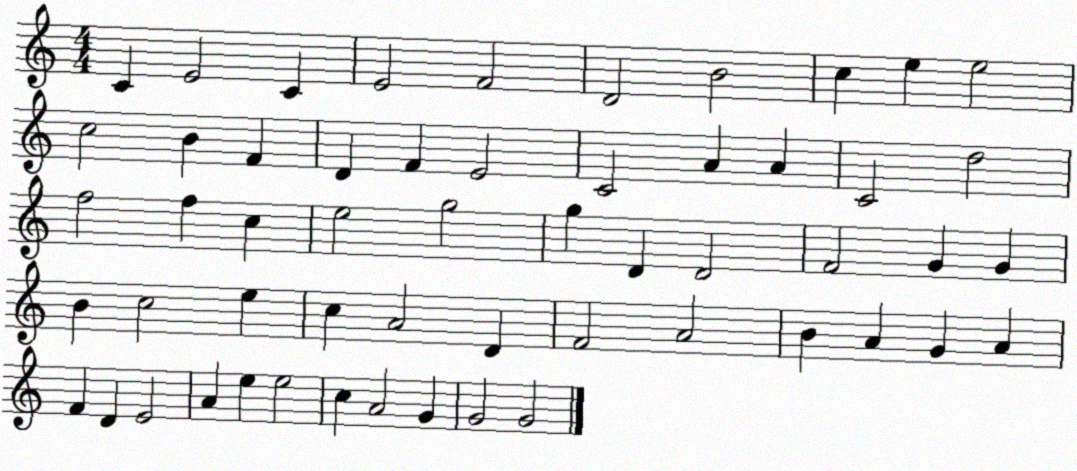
X:1
T:
M:4/4
L:1/8
K:C
C2 E4 C2 | E4 F4 | D4 B4 | c2 e2 e4 |
c4 B2 F2 | D2 F2 E4 | C4 A2 A2 | C4 d4 |
f4 f2 c2 | e4 g4 | g2 D2 D4 | F4 G2 G2 |
B2 c4 e2 | c2 A4 D2 | F4 A4 | B2 A2 G2 A2 |
F2 D2 E4 | A2 e2 e4 | c2 A4 G2 | G4 G4 |]